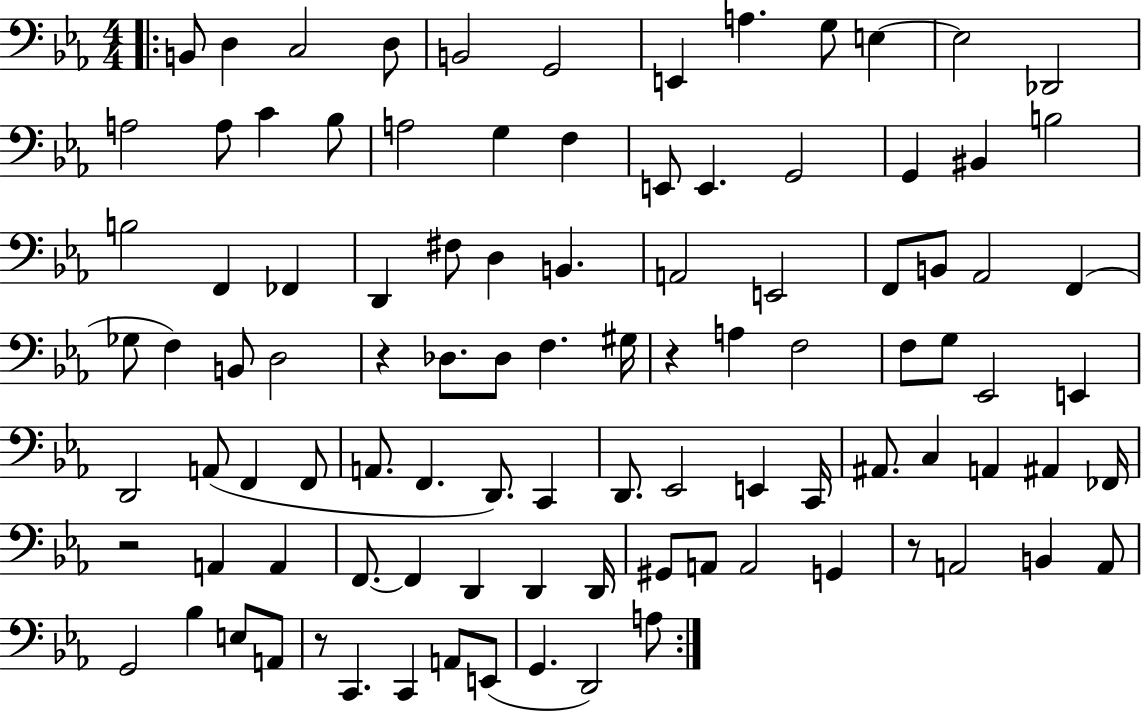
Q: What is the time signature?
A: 4/4